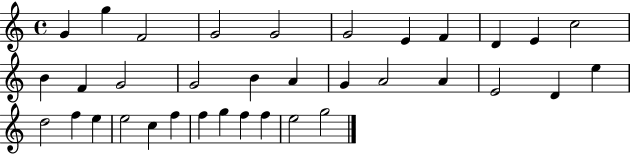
{
  \clef treble
  \time 4/4
  \defaultTimeSignature
  \key c \major
  g'4 g''4 f'2 | g'2 g'2 | g'2 e'4 f'4 | d'4 e'4 c''2 | \break b'4 f'4 g'2 | g'2 b'4 a'4 | g'4 a'2 a'4 | e'2 d'4 e''4 | \break d''2 f''4 e''4 | e''2 c''4 f''4 | f''4 g''4 f''4 f''4 | e''2 g''2 | \break \bar "|."
}